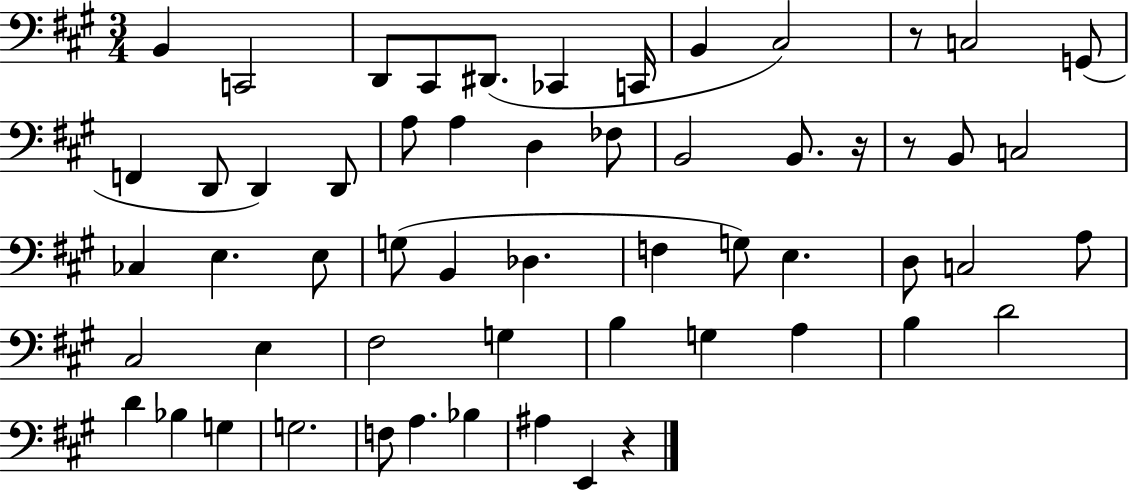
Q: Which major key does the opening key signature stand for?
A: A major